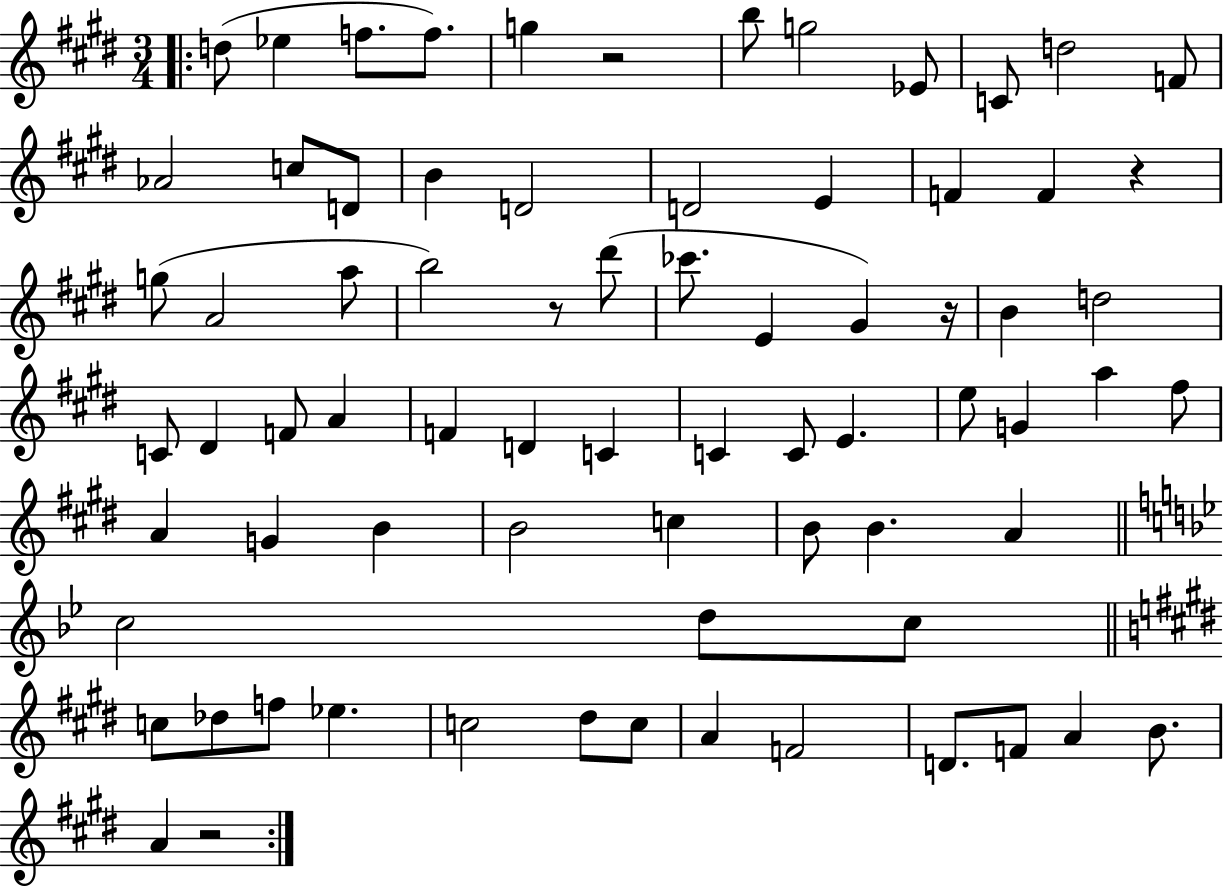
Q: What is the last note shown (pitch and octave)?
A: A4